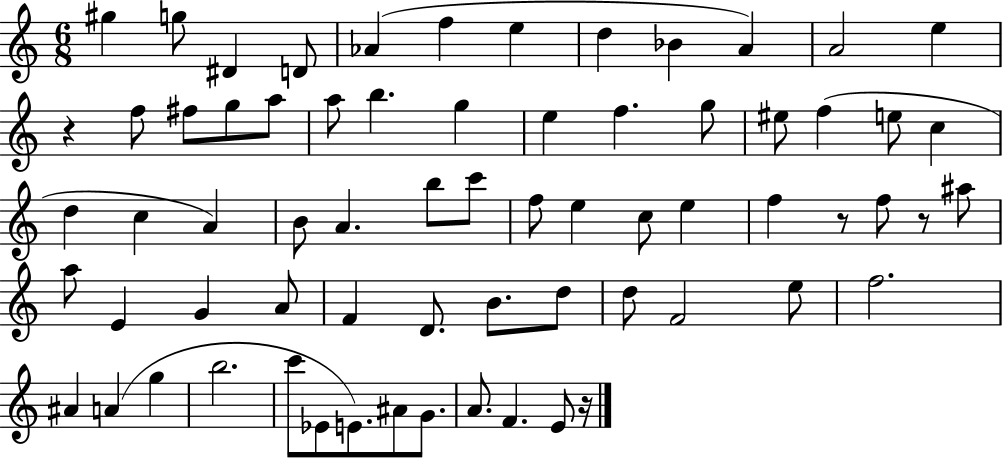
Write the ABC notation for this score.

X:1
T:
M:6/8
L:1/8
K:C
^g2 =g ^D2 =D | (_A2 f2 e2 | d2 _B2 A2) | A4 e2 |
z2 f ^f g a | a b3 g2 | e2 f3 g | ^e (f2 =e c2 |
d2 c2 A2) | B A3 b c' | f e2 c e2 | f2 z f z ^a |
a E2 G2 A | F2 D3/2 B3/2 d | d F4 e | f6 |
^A2 (=A2 g2 | b6 | c' _E =E3/2) ^A G3/2 | A3/2 F3 E z/2 |]